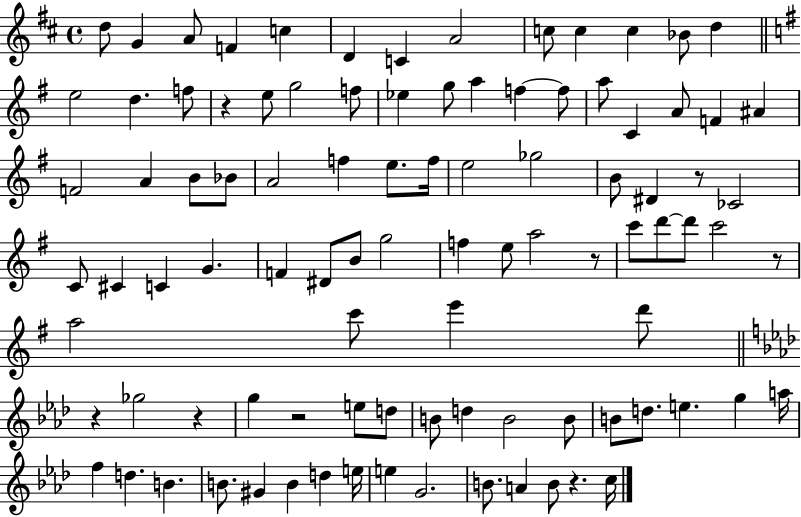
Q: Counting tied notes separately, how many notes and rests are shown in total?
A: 96